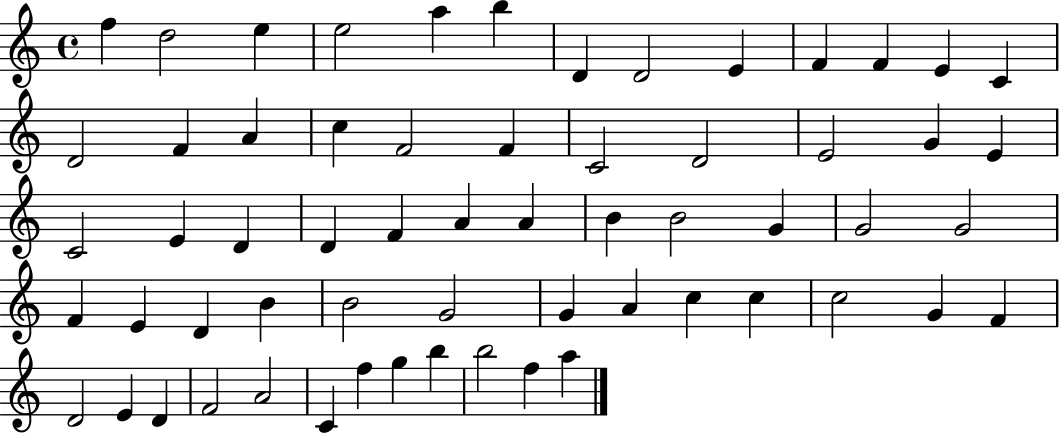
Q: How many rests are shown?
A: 0